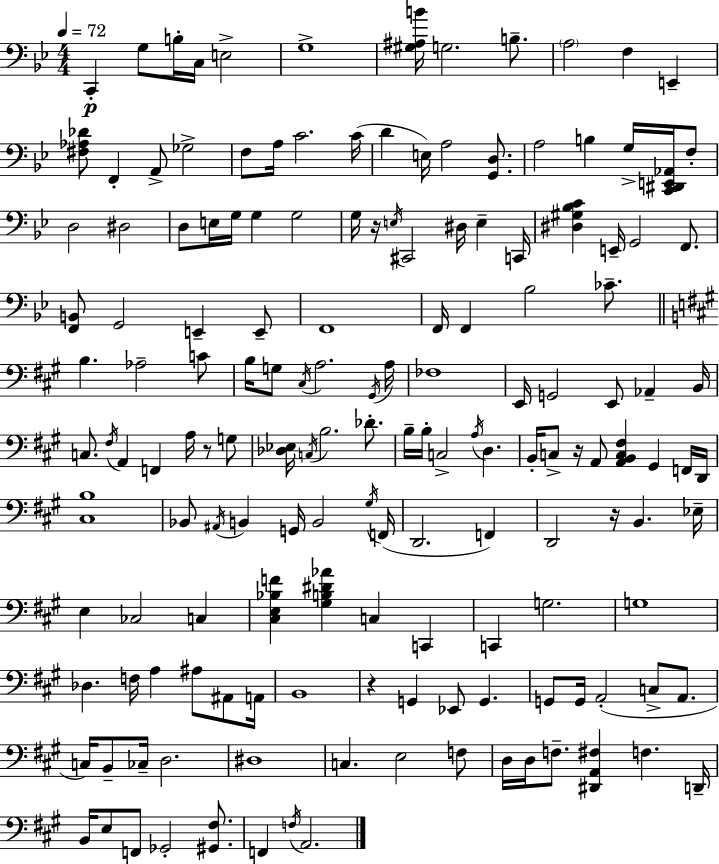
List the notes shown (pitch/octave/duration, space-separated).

C2/q G3/e B3/s C3/s E3/h G3/w [G#3,A#3,B4]/s G3/h. B3/e. A3/h F3/q E2/q [F#3,Ab3,Db4]/e F2/q A2/e Gb3/h F3/e A3/s C4/h. C4/s D4/q E3/s A3/h [G2,D3]/e. A3/h B3/q G3/s [C2,D#2,E2,Ab2]/s F3/e D3/h D#3/h D3/e E3/s G3/s G3/q G3/h G3/s R/s {E3/s} C#2/h D#3/s E3/q C2/s [D#3,G#3,Bb3,C4]/q E2/s G2/h F2/e. [F2,B2]/e G2/h E2/q E2/e F2/w F2/s F2/q Bb3/h Cb4/e. B3/q. Ab3/h C4/e B3/s G3/e {C#3/s} A3/h. {G#2/s} A3/s Fb3/w E2/s G2/h E2/e Ab2/q B2/s C3/e. {F#3/s} A2/q F2/q A3/s R/e G3/e [Db3,Eb3]/s {C3/s} B3/h. Db4/e. B3/s B3/s C3/h {A3/s} D3/q. B2/s C3/e R/s A2/e [A2,B2,C3,F#3]/q G#2/q F2/s D2/s [C#3,B3]/w Bb2/e {A#2/s} B2/q G2/s B2/h {G#3/s} F2/s D2/h. F2/q D2/h R/s B2/q. Eb3/s E3/q Cb3/h C3/q [C#3,E3,Bb3,F4]/q [G#3,B3,D#4,Ab4]/q C3/q C2/q C2/q G3/h. G3/w Db3/q. F3/s A3/q A#3/e A#2/e A2/s B2/w R/q G2/q Eb2/e G2/q. G2/e G2/s A2/h C3/e A2/e. C3/s B2/e Cb3/s D3/h. D#3/w C3/q. E3/h F3/e D3/s D3/s F3/e. [D#2,A2,F#3]/q F3/q. D2/s B2/s E3/e F2/e Gb2/h [G#2,F#3]/e. F2/q {F3/s} A2/h.